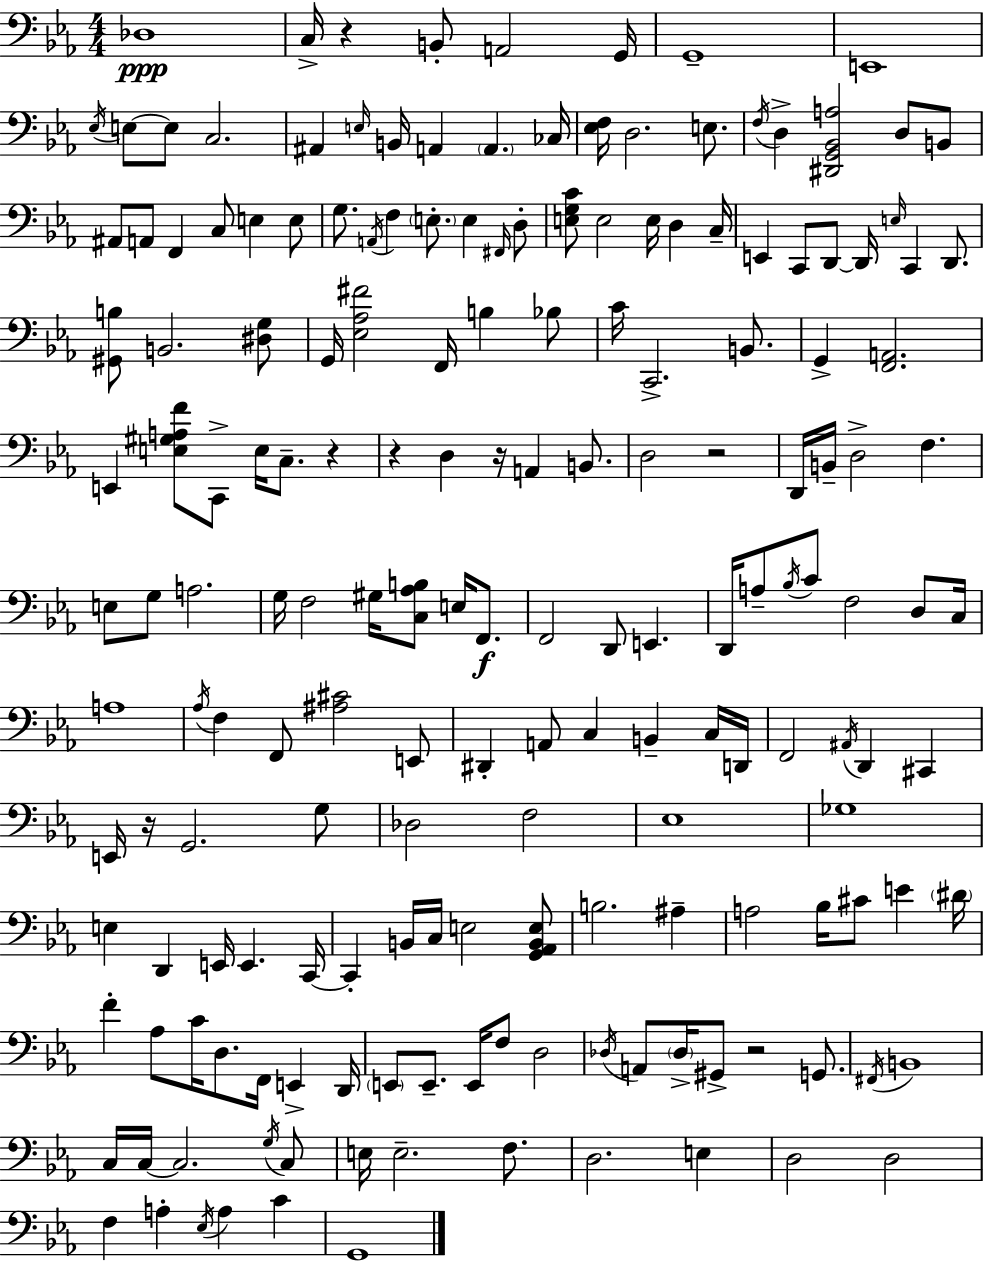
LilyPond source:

{
  \clef bass
  \numericTimeSignature
  \time 4/4
  \key c \minor
  des1\ppp | c16-> r4 b,8-. a,2 g,16 | g,1-- | e,1 | \break \acciaccatura { ees16 } e8~ e8 c2. | ais,4 \grace { e16 } b,16 a,4 \parenthesize a,4. ces16 | <ees f>16 d2. e8. | \acciaccatura { f16 } d4-> <dis, g, bes, a>2 d8 b,8 | \break ais,8 a,8 f,4 c8 e4 e8 | g8. \acciaccatura { a,16 } f4 \parenthesize e8.-. e4 \grace { fis,16 } d8-. | <e g c'>8 e2 e16 d4 c16-- | e,4 c,8 d,8~ d,16 \grace { e16 } c,4 d,8. | \break <gis, b>8 b,2. <dis g>8 | g,16 <ees aes fis'>2 f,16 b4 bes8 | c'16 c,2.-> b,8. | g,4-> <f, a,>2. | \break e,4 <e gis a f'>8 c,8-> e16 c8.-- r4 | r4 d4 r16 a,4 b,8. | d2 r2 | d,16 b,16-- d2-> f4. | \break e8 g8 a2. | g16 f2 gis16 <c aes b>8 e16 f,8.\f | f,2 d,8 e,4. | d,16 a8-- \acciaccatura { bes16 } c'8 f2 d8 c16 | \break a1 | \acciaccatura { aes16 } f4 f,8 <ais cis'>2 e,8 | dis,4-. a,8 c4 b,4-- c16 d,16 | f,2 \acciaccatura { ais,16 } d,4 cis,4 | \break e,16 r16 g,2. g8 | des2 f2 | ees1 | ges1 | \break e4 d,4 e,16 e,4. c,16~ | c,4-. b,16 c16 e2 <g, aes, b, e>8 | b2. ais4-- | a2 bes16 cis'8 e'4 \parenthesize dis'16 | \break f'4-. aes8 c'16 d8. f,16 e,4-> d,16 | \parenthesize e,8 e,8.-- e,16 f8 d2 | \acciaccatura { des16 } a,8 \parenthesize des16-> gis,8-> r2 g,8. | \acciaccatura { fis,16 } b,1 | \break c16 c16~ c2. \acciaccatura { g16 } c8 | e16 e2.-- f8. | d2. e4 | d2 d2 | \break f4 a4-. \acciaccatura { ees16 } a4 c'4 | g,1 | \bar "|."
}